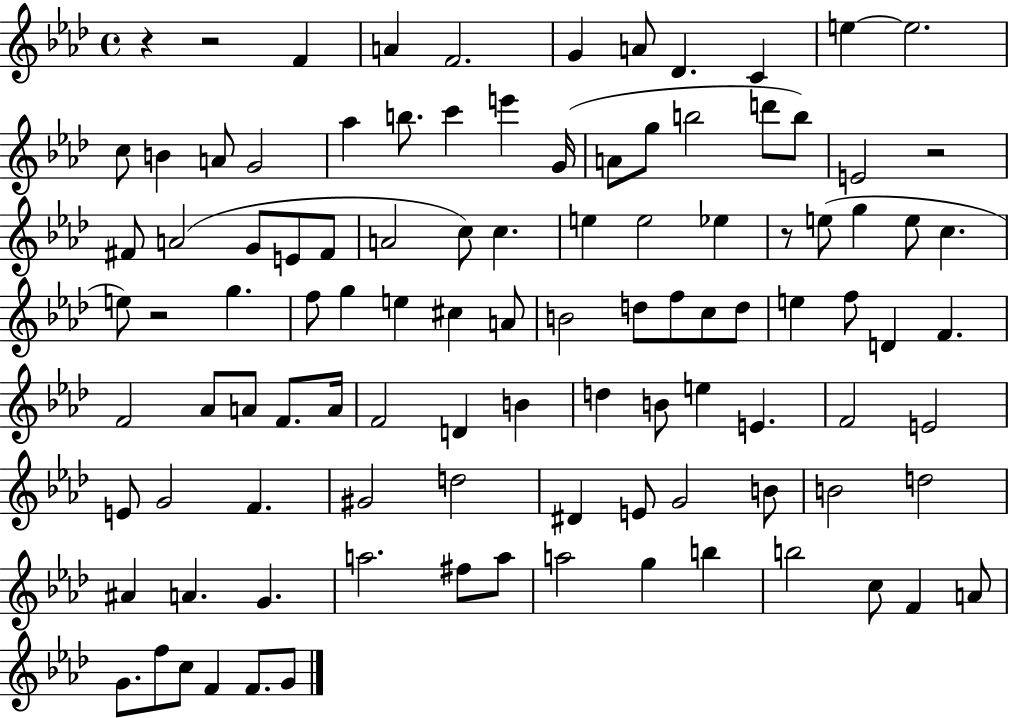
{
  \clef treble
  \time 4/4
  \defaultTimeSignature
  \key aes \major
  r4 r2 f'4 | a'4 f'2. | g'4 a'8 des'4. c'4 | e''4~ e''2. | \break c''8 b'4 a'8 g'2 | aes''4 b''8. c'''4 e'''4 g'16( | a'8 g''8 b''2 d'''8 b''8) | e'2 r2 | \break fis'8 a'2( g'8 e'8 fis'8 | a'2 c''8) c''4. | e''4 e''2 ees''4 | r8 e''8( g''4 e''8 c''4. | \break e''8) r2 g''4. | f''8 g''4 e''4 cis''4 a'8 | b'2 d''8 f''8 c''8 d''8 | e''4 f''8 d'4 f'4. | \break f'2 aes'8 a'8 f'8. a'16 | f'2 d'4 b'4 | d''4 b'8 e''4 e'4. | f'2 e'2 | \break e'8 g'2 f'4. | gis'2 d''2 | dis'4 e'8 g'2 b'8 | b'2 d''2 | \break ais'4 a'4. g'4. | a''2. fis''8 a''8 | a''2 g''4 b''4 | b''2 c''8 f'4 a'8 | \break g'8. f''8 c''8 f'4 f'8. g'8 | \bar "|."
}